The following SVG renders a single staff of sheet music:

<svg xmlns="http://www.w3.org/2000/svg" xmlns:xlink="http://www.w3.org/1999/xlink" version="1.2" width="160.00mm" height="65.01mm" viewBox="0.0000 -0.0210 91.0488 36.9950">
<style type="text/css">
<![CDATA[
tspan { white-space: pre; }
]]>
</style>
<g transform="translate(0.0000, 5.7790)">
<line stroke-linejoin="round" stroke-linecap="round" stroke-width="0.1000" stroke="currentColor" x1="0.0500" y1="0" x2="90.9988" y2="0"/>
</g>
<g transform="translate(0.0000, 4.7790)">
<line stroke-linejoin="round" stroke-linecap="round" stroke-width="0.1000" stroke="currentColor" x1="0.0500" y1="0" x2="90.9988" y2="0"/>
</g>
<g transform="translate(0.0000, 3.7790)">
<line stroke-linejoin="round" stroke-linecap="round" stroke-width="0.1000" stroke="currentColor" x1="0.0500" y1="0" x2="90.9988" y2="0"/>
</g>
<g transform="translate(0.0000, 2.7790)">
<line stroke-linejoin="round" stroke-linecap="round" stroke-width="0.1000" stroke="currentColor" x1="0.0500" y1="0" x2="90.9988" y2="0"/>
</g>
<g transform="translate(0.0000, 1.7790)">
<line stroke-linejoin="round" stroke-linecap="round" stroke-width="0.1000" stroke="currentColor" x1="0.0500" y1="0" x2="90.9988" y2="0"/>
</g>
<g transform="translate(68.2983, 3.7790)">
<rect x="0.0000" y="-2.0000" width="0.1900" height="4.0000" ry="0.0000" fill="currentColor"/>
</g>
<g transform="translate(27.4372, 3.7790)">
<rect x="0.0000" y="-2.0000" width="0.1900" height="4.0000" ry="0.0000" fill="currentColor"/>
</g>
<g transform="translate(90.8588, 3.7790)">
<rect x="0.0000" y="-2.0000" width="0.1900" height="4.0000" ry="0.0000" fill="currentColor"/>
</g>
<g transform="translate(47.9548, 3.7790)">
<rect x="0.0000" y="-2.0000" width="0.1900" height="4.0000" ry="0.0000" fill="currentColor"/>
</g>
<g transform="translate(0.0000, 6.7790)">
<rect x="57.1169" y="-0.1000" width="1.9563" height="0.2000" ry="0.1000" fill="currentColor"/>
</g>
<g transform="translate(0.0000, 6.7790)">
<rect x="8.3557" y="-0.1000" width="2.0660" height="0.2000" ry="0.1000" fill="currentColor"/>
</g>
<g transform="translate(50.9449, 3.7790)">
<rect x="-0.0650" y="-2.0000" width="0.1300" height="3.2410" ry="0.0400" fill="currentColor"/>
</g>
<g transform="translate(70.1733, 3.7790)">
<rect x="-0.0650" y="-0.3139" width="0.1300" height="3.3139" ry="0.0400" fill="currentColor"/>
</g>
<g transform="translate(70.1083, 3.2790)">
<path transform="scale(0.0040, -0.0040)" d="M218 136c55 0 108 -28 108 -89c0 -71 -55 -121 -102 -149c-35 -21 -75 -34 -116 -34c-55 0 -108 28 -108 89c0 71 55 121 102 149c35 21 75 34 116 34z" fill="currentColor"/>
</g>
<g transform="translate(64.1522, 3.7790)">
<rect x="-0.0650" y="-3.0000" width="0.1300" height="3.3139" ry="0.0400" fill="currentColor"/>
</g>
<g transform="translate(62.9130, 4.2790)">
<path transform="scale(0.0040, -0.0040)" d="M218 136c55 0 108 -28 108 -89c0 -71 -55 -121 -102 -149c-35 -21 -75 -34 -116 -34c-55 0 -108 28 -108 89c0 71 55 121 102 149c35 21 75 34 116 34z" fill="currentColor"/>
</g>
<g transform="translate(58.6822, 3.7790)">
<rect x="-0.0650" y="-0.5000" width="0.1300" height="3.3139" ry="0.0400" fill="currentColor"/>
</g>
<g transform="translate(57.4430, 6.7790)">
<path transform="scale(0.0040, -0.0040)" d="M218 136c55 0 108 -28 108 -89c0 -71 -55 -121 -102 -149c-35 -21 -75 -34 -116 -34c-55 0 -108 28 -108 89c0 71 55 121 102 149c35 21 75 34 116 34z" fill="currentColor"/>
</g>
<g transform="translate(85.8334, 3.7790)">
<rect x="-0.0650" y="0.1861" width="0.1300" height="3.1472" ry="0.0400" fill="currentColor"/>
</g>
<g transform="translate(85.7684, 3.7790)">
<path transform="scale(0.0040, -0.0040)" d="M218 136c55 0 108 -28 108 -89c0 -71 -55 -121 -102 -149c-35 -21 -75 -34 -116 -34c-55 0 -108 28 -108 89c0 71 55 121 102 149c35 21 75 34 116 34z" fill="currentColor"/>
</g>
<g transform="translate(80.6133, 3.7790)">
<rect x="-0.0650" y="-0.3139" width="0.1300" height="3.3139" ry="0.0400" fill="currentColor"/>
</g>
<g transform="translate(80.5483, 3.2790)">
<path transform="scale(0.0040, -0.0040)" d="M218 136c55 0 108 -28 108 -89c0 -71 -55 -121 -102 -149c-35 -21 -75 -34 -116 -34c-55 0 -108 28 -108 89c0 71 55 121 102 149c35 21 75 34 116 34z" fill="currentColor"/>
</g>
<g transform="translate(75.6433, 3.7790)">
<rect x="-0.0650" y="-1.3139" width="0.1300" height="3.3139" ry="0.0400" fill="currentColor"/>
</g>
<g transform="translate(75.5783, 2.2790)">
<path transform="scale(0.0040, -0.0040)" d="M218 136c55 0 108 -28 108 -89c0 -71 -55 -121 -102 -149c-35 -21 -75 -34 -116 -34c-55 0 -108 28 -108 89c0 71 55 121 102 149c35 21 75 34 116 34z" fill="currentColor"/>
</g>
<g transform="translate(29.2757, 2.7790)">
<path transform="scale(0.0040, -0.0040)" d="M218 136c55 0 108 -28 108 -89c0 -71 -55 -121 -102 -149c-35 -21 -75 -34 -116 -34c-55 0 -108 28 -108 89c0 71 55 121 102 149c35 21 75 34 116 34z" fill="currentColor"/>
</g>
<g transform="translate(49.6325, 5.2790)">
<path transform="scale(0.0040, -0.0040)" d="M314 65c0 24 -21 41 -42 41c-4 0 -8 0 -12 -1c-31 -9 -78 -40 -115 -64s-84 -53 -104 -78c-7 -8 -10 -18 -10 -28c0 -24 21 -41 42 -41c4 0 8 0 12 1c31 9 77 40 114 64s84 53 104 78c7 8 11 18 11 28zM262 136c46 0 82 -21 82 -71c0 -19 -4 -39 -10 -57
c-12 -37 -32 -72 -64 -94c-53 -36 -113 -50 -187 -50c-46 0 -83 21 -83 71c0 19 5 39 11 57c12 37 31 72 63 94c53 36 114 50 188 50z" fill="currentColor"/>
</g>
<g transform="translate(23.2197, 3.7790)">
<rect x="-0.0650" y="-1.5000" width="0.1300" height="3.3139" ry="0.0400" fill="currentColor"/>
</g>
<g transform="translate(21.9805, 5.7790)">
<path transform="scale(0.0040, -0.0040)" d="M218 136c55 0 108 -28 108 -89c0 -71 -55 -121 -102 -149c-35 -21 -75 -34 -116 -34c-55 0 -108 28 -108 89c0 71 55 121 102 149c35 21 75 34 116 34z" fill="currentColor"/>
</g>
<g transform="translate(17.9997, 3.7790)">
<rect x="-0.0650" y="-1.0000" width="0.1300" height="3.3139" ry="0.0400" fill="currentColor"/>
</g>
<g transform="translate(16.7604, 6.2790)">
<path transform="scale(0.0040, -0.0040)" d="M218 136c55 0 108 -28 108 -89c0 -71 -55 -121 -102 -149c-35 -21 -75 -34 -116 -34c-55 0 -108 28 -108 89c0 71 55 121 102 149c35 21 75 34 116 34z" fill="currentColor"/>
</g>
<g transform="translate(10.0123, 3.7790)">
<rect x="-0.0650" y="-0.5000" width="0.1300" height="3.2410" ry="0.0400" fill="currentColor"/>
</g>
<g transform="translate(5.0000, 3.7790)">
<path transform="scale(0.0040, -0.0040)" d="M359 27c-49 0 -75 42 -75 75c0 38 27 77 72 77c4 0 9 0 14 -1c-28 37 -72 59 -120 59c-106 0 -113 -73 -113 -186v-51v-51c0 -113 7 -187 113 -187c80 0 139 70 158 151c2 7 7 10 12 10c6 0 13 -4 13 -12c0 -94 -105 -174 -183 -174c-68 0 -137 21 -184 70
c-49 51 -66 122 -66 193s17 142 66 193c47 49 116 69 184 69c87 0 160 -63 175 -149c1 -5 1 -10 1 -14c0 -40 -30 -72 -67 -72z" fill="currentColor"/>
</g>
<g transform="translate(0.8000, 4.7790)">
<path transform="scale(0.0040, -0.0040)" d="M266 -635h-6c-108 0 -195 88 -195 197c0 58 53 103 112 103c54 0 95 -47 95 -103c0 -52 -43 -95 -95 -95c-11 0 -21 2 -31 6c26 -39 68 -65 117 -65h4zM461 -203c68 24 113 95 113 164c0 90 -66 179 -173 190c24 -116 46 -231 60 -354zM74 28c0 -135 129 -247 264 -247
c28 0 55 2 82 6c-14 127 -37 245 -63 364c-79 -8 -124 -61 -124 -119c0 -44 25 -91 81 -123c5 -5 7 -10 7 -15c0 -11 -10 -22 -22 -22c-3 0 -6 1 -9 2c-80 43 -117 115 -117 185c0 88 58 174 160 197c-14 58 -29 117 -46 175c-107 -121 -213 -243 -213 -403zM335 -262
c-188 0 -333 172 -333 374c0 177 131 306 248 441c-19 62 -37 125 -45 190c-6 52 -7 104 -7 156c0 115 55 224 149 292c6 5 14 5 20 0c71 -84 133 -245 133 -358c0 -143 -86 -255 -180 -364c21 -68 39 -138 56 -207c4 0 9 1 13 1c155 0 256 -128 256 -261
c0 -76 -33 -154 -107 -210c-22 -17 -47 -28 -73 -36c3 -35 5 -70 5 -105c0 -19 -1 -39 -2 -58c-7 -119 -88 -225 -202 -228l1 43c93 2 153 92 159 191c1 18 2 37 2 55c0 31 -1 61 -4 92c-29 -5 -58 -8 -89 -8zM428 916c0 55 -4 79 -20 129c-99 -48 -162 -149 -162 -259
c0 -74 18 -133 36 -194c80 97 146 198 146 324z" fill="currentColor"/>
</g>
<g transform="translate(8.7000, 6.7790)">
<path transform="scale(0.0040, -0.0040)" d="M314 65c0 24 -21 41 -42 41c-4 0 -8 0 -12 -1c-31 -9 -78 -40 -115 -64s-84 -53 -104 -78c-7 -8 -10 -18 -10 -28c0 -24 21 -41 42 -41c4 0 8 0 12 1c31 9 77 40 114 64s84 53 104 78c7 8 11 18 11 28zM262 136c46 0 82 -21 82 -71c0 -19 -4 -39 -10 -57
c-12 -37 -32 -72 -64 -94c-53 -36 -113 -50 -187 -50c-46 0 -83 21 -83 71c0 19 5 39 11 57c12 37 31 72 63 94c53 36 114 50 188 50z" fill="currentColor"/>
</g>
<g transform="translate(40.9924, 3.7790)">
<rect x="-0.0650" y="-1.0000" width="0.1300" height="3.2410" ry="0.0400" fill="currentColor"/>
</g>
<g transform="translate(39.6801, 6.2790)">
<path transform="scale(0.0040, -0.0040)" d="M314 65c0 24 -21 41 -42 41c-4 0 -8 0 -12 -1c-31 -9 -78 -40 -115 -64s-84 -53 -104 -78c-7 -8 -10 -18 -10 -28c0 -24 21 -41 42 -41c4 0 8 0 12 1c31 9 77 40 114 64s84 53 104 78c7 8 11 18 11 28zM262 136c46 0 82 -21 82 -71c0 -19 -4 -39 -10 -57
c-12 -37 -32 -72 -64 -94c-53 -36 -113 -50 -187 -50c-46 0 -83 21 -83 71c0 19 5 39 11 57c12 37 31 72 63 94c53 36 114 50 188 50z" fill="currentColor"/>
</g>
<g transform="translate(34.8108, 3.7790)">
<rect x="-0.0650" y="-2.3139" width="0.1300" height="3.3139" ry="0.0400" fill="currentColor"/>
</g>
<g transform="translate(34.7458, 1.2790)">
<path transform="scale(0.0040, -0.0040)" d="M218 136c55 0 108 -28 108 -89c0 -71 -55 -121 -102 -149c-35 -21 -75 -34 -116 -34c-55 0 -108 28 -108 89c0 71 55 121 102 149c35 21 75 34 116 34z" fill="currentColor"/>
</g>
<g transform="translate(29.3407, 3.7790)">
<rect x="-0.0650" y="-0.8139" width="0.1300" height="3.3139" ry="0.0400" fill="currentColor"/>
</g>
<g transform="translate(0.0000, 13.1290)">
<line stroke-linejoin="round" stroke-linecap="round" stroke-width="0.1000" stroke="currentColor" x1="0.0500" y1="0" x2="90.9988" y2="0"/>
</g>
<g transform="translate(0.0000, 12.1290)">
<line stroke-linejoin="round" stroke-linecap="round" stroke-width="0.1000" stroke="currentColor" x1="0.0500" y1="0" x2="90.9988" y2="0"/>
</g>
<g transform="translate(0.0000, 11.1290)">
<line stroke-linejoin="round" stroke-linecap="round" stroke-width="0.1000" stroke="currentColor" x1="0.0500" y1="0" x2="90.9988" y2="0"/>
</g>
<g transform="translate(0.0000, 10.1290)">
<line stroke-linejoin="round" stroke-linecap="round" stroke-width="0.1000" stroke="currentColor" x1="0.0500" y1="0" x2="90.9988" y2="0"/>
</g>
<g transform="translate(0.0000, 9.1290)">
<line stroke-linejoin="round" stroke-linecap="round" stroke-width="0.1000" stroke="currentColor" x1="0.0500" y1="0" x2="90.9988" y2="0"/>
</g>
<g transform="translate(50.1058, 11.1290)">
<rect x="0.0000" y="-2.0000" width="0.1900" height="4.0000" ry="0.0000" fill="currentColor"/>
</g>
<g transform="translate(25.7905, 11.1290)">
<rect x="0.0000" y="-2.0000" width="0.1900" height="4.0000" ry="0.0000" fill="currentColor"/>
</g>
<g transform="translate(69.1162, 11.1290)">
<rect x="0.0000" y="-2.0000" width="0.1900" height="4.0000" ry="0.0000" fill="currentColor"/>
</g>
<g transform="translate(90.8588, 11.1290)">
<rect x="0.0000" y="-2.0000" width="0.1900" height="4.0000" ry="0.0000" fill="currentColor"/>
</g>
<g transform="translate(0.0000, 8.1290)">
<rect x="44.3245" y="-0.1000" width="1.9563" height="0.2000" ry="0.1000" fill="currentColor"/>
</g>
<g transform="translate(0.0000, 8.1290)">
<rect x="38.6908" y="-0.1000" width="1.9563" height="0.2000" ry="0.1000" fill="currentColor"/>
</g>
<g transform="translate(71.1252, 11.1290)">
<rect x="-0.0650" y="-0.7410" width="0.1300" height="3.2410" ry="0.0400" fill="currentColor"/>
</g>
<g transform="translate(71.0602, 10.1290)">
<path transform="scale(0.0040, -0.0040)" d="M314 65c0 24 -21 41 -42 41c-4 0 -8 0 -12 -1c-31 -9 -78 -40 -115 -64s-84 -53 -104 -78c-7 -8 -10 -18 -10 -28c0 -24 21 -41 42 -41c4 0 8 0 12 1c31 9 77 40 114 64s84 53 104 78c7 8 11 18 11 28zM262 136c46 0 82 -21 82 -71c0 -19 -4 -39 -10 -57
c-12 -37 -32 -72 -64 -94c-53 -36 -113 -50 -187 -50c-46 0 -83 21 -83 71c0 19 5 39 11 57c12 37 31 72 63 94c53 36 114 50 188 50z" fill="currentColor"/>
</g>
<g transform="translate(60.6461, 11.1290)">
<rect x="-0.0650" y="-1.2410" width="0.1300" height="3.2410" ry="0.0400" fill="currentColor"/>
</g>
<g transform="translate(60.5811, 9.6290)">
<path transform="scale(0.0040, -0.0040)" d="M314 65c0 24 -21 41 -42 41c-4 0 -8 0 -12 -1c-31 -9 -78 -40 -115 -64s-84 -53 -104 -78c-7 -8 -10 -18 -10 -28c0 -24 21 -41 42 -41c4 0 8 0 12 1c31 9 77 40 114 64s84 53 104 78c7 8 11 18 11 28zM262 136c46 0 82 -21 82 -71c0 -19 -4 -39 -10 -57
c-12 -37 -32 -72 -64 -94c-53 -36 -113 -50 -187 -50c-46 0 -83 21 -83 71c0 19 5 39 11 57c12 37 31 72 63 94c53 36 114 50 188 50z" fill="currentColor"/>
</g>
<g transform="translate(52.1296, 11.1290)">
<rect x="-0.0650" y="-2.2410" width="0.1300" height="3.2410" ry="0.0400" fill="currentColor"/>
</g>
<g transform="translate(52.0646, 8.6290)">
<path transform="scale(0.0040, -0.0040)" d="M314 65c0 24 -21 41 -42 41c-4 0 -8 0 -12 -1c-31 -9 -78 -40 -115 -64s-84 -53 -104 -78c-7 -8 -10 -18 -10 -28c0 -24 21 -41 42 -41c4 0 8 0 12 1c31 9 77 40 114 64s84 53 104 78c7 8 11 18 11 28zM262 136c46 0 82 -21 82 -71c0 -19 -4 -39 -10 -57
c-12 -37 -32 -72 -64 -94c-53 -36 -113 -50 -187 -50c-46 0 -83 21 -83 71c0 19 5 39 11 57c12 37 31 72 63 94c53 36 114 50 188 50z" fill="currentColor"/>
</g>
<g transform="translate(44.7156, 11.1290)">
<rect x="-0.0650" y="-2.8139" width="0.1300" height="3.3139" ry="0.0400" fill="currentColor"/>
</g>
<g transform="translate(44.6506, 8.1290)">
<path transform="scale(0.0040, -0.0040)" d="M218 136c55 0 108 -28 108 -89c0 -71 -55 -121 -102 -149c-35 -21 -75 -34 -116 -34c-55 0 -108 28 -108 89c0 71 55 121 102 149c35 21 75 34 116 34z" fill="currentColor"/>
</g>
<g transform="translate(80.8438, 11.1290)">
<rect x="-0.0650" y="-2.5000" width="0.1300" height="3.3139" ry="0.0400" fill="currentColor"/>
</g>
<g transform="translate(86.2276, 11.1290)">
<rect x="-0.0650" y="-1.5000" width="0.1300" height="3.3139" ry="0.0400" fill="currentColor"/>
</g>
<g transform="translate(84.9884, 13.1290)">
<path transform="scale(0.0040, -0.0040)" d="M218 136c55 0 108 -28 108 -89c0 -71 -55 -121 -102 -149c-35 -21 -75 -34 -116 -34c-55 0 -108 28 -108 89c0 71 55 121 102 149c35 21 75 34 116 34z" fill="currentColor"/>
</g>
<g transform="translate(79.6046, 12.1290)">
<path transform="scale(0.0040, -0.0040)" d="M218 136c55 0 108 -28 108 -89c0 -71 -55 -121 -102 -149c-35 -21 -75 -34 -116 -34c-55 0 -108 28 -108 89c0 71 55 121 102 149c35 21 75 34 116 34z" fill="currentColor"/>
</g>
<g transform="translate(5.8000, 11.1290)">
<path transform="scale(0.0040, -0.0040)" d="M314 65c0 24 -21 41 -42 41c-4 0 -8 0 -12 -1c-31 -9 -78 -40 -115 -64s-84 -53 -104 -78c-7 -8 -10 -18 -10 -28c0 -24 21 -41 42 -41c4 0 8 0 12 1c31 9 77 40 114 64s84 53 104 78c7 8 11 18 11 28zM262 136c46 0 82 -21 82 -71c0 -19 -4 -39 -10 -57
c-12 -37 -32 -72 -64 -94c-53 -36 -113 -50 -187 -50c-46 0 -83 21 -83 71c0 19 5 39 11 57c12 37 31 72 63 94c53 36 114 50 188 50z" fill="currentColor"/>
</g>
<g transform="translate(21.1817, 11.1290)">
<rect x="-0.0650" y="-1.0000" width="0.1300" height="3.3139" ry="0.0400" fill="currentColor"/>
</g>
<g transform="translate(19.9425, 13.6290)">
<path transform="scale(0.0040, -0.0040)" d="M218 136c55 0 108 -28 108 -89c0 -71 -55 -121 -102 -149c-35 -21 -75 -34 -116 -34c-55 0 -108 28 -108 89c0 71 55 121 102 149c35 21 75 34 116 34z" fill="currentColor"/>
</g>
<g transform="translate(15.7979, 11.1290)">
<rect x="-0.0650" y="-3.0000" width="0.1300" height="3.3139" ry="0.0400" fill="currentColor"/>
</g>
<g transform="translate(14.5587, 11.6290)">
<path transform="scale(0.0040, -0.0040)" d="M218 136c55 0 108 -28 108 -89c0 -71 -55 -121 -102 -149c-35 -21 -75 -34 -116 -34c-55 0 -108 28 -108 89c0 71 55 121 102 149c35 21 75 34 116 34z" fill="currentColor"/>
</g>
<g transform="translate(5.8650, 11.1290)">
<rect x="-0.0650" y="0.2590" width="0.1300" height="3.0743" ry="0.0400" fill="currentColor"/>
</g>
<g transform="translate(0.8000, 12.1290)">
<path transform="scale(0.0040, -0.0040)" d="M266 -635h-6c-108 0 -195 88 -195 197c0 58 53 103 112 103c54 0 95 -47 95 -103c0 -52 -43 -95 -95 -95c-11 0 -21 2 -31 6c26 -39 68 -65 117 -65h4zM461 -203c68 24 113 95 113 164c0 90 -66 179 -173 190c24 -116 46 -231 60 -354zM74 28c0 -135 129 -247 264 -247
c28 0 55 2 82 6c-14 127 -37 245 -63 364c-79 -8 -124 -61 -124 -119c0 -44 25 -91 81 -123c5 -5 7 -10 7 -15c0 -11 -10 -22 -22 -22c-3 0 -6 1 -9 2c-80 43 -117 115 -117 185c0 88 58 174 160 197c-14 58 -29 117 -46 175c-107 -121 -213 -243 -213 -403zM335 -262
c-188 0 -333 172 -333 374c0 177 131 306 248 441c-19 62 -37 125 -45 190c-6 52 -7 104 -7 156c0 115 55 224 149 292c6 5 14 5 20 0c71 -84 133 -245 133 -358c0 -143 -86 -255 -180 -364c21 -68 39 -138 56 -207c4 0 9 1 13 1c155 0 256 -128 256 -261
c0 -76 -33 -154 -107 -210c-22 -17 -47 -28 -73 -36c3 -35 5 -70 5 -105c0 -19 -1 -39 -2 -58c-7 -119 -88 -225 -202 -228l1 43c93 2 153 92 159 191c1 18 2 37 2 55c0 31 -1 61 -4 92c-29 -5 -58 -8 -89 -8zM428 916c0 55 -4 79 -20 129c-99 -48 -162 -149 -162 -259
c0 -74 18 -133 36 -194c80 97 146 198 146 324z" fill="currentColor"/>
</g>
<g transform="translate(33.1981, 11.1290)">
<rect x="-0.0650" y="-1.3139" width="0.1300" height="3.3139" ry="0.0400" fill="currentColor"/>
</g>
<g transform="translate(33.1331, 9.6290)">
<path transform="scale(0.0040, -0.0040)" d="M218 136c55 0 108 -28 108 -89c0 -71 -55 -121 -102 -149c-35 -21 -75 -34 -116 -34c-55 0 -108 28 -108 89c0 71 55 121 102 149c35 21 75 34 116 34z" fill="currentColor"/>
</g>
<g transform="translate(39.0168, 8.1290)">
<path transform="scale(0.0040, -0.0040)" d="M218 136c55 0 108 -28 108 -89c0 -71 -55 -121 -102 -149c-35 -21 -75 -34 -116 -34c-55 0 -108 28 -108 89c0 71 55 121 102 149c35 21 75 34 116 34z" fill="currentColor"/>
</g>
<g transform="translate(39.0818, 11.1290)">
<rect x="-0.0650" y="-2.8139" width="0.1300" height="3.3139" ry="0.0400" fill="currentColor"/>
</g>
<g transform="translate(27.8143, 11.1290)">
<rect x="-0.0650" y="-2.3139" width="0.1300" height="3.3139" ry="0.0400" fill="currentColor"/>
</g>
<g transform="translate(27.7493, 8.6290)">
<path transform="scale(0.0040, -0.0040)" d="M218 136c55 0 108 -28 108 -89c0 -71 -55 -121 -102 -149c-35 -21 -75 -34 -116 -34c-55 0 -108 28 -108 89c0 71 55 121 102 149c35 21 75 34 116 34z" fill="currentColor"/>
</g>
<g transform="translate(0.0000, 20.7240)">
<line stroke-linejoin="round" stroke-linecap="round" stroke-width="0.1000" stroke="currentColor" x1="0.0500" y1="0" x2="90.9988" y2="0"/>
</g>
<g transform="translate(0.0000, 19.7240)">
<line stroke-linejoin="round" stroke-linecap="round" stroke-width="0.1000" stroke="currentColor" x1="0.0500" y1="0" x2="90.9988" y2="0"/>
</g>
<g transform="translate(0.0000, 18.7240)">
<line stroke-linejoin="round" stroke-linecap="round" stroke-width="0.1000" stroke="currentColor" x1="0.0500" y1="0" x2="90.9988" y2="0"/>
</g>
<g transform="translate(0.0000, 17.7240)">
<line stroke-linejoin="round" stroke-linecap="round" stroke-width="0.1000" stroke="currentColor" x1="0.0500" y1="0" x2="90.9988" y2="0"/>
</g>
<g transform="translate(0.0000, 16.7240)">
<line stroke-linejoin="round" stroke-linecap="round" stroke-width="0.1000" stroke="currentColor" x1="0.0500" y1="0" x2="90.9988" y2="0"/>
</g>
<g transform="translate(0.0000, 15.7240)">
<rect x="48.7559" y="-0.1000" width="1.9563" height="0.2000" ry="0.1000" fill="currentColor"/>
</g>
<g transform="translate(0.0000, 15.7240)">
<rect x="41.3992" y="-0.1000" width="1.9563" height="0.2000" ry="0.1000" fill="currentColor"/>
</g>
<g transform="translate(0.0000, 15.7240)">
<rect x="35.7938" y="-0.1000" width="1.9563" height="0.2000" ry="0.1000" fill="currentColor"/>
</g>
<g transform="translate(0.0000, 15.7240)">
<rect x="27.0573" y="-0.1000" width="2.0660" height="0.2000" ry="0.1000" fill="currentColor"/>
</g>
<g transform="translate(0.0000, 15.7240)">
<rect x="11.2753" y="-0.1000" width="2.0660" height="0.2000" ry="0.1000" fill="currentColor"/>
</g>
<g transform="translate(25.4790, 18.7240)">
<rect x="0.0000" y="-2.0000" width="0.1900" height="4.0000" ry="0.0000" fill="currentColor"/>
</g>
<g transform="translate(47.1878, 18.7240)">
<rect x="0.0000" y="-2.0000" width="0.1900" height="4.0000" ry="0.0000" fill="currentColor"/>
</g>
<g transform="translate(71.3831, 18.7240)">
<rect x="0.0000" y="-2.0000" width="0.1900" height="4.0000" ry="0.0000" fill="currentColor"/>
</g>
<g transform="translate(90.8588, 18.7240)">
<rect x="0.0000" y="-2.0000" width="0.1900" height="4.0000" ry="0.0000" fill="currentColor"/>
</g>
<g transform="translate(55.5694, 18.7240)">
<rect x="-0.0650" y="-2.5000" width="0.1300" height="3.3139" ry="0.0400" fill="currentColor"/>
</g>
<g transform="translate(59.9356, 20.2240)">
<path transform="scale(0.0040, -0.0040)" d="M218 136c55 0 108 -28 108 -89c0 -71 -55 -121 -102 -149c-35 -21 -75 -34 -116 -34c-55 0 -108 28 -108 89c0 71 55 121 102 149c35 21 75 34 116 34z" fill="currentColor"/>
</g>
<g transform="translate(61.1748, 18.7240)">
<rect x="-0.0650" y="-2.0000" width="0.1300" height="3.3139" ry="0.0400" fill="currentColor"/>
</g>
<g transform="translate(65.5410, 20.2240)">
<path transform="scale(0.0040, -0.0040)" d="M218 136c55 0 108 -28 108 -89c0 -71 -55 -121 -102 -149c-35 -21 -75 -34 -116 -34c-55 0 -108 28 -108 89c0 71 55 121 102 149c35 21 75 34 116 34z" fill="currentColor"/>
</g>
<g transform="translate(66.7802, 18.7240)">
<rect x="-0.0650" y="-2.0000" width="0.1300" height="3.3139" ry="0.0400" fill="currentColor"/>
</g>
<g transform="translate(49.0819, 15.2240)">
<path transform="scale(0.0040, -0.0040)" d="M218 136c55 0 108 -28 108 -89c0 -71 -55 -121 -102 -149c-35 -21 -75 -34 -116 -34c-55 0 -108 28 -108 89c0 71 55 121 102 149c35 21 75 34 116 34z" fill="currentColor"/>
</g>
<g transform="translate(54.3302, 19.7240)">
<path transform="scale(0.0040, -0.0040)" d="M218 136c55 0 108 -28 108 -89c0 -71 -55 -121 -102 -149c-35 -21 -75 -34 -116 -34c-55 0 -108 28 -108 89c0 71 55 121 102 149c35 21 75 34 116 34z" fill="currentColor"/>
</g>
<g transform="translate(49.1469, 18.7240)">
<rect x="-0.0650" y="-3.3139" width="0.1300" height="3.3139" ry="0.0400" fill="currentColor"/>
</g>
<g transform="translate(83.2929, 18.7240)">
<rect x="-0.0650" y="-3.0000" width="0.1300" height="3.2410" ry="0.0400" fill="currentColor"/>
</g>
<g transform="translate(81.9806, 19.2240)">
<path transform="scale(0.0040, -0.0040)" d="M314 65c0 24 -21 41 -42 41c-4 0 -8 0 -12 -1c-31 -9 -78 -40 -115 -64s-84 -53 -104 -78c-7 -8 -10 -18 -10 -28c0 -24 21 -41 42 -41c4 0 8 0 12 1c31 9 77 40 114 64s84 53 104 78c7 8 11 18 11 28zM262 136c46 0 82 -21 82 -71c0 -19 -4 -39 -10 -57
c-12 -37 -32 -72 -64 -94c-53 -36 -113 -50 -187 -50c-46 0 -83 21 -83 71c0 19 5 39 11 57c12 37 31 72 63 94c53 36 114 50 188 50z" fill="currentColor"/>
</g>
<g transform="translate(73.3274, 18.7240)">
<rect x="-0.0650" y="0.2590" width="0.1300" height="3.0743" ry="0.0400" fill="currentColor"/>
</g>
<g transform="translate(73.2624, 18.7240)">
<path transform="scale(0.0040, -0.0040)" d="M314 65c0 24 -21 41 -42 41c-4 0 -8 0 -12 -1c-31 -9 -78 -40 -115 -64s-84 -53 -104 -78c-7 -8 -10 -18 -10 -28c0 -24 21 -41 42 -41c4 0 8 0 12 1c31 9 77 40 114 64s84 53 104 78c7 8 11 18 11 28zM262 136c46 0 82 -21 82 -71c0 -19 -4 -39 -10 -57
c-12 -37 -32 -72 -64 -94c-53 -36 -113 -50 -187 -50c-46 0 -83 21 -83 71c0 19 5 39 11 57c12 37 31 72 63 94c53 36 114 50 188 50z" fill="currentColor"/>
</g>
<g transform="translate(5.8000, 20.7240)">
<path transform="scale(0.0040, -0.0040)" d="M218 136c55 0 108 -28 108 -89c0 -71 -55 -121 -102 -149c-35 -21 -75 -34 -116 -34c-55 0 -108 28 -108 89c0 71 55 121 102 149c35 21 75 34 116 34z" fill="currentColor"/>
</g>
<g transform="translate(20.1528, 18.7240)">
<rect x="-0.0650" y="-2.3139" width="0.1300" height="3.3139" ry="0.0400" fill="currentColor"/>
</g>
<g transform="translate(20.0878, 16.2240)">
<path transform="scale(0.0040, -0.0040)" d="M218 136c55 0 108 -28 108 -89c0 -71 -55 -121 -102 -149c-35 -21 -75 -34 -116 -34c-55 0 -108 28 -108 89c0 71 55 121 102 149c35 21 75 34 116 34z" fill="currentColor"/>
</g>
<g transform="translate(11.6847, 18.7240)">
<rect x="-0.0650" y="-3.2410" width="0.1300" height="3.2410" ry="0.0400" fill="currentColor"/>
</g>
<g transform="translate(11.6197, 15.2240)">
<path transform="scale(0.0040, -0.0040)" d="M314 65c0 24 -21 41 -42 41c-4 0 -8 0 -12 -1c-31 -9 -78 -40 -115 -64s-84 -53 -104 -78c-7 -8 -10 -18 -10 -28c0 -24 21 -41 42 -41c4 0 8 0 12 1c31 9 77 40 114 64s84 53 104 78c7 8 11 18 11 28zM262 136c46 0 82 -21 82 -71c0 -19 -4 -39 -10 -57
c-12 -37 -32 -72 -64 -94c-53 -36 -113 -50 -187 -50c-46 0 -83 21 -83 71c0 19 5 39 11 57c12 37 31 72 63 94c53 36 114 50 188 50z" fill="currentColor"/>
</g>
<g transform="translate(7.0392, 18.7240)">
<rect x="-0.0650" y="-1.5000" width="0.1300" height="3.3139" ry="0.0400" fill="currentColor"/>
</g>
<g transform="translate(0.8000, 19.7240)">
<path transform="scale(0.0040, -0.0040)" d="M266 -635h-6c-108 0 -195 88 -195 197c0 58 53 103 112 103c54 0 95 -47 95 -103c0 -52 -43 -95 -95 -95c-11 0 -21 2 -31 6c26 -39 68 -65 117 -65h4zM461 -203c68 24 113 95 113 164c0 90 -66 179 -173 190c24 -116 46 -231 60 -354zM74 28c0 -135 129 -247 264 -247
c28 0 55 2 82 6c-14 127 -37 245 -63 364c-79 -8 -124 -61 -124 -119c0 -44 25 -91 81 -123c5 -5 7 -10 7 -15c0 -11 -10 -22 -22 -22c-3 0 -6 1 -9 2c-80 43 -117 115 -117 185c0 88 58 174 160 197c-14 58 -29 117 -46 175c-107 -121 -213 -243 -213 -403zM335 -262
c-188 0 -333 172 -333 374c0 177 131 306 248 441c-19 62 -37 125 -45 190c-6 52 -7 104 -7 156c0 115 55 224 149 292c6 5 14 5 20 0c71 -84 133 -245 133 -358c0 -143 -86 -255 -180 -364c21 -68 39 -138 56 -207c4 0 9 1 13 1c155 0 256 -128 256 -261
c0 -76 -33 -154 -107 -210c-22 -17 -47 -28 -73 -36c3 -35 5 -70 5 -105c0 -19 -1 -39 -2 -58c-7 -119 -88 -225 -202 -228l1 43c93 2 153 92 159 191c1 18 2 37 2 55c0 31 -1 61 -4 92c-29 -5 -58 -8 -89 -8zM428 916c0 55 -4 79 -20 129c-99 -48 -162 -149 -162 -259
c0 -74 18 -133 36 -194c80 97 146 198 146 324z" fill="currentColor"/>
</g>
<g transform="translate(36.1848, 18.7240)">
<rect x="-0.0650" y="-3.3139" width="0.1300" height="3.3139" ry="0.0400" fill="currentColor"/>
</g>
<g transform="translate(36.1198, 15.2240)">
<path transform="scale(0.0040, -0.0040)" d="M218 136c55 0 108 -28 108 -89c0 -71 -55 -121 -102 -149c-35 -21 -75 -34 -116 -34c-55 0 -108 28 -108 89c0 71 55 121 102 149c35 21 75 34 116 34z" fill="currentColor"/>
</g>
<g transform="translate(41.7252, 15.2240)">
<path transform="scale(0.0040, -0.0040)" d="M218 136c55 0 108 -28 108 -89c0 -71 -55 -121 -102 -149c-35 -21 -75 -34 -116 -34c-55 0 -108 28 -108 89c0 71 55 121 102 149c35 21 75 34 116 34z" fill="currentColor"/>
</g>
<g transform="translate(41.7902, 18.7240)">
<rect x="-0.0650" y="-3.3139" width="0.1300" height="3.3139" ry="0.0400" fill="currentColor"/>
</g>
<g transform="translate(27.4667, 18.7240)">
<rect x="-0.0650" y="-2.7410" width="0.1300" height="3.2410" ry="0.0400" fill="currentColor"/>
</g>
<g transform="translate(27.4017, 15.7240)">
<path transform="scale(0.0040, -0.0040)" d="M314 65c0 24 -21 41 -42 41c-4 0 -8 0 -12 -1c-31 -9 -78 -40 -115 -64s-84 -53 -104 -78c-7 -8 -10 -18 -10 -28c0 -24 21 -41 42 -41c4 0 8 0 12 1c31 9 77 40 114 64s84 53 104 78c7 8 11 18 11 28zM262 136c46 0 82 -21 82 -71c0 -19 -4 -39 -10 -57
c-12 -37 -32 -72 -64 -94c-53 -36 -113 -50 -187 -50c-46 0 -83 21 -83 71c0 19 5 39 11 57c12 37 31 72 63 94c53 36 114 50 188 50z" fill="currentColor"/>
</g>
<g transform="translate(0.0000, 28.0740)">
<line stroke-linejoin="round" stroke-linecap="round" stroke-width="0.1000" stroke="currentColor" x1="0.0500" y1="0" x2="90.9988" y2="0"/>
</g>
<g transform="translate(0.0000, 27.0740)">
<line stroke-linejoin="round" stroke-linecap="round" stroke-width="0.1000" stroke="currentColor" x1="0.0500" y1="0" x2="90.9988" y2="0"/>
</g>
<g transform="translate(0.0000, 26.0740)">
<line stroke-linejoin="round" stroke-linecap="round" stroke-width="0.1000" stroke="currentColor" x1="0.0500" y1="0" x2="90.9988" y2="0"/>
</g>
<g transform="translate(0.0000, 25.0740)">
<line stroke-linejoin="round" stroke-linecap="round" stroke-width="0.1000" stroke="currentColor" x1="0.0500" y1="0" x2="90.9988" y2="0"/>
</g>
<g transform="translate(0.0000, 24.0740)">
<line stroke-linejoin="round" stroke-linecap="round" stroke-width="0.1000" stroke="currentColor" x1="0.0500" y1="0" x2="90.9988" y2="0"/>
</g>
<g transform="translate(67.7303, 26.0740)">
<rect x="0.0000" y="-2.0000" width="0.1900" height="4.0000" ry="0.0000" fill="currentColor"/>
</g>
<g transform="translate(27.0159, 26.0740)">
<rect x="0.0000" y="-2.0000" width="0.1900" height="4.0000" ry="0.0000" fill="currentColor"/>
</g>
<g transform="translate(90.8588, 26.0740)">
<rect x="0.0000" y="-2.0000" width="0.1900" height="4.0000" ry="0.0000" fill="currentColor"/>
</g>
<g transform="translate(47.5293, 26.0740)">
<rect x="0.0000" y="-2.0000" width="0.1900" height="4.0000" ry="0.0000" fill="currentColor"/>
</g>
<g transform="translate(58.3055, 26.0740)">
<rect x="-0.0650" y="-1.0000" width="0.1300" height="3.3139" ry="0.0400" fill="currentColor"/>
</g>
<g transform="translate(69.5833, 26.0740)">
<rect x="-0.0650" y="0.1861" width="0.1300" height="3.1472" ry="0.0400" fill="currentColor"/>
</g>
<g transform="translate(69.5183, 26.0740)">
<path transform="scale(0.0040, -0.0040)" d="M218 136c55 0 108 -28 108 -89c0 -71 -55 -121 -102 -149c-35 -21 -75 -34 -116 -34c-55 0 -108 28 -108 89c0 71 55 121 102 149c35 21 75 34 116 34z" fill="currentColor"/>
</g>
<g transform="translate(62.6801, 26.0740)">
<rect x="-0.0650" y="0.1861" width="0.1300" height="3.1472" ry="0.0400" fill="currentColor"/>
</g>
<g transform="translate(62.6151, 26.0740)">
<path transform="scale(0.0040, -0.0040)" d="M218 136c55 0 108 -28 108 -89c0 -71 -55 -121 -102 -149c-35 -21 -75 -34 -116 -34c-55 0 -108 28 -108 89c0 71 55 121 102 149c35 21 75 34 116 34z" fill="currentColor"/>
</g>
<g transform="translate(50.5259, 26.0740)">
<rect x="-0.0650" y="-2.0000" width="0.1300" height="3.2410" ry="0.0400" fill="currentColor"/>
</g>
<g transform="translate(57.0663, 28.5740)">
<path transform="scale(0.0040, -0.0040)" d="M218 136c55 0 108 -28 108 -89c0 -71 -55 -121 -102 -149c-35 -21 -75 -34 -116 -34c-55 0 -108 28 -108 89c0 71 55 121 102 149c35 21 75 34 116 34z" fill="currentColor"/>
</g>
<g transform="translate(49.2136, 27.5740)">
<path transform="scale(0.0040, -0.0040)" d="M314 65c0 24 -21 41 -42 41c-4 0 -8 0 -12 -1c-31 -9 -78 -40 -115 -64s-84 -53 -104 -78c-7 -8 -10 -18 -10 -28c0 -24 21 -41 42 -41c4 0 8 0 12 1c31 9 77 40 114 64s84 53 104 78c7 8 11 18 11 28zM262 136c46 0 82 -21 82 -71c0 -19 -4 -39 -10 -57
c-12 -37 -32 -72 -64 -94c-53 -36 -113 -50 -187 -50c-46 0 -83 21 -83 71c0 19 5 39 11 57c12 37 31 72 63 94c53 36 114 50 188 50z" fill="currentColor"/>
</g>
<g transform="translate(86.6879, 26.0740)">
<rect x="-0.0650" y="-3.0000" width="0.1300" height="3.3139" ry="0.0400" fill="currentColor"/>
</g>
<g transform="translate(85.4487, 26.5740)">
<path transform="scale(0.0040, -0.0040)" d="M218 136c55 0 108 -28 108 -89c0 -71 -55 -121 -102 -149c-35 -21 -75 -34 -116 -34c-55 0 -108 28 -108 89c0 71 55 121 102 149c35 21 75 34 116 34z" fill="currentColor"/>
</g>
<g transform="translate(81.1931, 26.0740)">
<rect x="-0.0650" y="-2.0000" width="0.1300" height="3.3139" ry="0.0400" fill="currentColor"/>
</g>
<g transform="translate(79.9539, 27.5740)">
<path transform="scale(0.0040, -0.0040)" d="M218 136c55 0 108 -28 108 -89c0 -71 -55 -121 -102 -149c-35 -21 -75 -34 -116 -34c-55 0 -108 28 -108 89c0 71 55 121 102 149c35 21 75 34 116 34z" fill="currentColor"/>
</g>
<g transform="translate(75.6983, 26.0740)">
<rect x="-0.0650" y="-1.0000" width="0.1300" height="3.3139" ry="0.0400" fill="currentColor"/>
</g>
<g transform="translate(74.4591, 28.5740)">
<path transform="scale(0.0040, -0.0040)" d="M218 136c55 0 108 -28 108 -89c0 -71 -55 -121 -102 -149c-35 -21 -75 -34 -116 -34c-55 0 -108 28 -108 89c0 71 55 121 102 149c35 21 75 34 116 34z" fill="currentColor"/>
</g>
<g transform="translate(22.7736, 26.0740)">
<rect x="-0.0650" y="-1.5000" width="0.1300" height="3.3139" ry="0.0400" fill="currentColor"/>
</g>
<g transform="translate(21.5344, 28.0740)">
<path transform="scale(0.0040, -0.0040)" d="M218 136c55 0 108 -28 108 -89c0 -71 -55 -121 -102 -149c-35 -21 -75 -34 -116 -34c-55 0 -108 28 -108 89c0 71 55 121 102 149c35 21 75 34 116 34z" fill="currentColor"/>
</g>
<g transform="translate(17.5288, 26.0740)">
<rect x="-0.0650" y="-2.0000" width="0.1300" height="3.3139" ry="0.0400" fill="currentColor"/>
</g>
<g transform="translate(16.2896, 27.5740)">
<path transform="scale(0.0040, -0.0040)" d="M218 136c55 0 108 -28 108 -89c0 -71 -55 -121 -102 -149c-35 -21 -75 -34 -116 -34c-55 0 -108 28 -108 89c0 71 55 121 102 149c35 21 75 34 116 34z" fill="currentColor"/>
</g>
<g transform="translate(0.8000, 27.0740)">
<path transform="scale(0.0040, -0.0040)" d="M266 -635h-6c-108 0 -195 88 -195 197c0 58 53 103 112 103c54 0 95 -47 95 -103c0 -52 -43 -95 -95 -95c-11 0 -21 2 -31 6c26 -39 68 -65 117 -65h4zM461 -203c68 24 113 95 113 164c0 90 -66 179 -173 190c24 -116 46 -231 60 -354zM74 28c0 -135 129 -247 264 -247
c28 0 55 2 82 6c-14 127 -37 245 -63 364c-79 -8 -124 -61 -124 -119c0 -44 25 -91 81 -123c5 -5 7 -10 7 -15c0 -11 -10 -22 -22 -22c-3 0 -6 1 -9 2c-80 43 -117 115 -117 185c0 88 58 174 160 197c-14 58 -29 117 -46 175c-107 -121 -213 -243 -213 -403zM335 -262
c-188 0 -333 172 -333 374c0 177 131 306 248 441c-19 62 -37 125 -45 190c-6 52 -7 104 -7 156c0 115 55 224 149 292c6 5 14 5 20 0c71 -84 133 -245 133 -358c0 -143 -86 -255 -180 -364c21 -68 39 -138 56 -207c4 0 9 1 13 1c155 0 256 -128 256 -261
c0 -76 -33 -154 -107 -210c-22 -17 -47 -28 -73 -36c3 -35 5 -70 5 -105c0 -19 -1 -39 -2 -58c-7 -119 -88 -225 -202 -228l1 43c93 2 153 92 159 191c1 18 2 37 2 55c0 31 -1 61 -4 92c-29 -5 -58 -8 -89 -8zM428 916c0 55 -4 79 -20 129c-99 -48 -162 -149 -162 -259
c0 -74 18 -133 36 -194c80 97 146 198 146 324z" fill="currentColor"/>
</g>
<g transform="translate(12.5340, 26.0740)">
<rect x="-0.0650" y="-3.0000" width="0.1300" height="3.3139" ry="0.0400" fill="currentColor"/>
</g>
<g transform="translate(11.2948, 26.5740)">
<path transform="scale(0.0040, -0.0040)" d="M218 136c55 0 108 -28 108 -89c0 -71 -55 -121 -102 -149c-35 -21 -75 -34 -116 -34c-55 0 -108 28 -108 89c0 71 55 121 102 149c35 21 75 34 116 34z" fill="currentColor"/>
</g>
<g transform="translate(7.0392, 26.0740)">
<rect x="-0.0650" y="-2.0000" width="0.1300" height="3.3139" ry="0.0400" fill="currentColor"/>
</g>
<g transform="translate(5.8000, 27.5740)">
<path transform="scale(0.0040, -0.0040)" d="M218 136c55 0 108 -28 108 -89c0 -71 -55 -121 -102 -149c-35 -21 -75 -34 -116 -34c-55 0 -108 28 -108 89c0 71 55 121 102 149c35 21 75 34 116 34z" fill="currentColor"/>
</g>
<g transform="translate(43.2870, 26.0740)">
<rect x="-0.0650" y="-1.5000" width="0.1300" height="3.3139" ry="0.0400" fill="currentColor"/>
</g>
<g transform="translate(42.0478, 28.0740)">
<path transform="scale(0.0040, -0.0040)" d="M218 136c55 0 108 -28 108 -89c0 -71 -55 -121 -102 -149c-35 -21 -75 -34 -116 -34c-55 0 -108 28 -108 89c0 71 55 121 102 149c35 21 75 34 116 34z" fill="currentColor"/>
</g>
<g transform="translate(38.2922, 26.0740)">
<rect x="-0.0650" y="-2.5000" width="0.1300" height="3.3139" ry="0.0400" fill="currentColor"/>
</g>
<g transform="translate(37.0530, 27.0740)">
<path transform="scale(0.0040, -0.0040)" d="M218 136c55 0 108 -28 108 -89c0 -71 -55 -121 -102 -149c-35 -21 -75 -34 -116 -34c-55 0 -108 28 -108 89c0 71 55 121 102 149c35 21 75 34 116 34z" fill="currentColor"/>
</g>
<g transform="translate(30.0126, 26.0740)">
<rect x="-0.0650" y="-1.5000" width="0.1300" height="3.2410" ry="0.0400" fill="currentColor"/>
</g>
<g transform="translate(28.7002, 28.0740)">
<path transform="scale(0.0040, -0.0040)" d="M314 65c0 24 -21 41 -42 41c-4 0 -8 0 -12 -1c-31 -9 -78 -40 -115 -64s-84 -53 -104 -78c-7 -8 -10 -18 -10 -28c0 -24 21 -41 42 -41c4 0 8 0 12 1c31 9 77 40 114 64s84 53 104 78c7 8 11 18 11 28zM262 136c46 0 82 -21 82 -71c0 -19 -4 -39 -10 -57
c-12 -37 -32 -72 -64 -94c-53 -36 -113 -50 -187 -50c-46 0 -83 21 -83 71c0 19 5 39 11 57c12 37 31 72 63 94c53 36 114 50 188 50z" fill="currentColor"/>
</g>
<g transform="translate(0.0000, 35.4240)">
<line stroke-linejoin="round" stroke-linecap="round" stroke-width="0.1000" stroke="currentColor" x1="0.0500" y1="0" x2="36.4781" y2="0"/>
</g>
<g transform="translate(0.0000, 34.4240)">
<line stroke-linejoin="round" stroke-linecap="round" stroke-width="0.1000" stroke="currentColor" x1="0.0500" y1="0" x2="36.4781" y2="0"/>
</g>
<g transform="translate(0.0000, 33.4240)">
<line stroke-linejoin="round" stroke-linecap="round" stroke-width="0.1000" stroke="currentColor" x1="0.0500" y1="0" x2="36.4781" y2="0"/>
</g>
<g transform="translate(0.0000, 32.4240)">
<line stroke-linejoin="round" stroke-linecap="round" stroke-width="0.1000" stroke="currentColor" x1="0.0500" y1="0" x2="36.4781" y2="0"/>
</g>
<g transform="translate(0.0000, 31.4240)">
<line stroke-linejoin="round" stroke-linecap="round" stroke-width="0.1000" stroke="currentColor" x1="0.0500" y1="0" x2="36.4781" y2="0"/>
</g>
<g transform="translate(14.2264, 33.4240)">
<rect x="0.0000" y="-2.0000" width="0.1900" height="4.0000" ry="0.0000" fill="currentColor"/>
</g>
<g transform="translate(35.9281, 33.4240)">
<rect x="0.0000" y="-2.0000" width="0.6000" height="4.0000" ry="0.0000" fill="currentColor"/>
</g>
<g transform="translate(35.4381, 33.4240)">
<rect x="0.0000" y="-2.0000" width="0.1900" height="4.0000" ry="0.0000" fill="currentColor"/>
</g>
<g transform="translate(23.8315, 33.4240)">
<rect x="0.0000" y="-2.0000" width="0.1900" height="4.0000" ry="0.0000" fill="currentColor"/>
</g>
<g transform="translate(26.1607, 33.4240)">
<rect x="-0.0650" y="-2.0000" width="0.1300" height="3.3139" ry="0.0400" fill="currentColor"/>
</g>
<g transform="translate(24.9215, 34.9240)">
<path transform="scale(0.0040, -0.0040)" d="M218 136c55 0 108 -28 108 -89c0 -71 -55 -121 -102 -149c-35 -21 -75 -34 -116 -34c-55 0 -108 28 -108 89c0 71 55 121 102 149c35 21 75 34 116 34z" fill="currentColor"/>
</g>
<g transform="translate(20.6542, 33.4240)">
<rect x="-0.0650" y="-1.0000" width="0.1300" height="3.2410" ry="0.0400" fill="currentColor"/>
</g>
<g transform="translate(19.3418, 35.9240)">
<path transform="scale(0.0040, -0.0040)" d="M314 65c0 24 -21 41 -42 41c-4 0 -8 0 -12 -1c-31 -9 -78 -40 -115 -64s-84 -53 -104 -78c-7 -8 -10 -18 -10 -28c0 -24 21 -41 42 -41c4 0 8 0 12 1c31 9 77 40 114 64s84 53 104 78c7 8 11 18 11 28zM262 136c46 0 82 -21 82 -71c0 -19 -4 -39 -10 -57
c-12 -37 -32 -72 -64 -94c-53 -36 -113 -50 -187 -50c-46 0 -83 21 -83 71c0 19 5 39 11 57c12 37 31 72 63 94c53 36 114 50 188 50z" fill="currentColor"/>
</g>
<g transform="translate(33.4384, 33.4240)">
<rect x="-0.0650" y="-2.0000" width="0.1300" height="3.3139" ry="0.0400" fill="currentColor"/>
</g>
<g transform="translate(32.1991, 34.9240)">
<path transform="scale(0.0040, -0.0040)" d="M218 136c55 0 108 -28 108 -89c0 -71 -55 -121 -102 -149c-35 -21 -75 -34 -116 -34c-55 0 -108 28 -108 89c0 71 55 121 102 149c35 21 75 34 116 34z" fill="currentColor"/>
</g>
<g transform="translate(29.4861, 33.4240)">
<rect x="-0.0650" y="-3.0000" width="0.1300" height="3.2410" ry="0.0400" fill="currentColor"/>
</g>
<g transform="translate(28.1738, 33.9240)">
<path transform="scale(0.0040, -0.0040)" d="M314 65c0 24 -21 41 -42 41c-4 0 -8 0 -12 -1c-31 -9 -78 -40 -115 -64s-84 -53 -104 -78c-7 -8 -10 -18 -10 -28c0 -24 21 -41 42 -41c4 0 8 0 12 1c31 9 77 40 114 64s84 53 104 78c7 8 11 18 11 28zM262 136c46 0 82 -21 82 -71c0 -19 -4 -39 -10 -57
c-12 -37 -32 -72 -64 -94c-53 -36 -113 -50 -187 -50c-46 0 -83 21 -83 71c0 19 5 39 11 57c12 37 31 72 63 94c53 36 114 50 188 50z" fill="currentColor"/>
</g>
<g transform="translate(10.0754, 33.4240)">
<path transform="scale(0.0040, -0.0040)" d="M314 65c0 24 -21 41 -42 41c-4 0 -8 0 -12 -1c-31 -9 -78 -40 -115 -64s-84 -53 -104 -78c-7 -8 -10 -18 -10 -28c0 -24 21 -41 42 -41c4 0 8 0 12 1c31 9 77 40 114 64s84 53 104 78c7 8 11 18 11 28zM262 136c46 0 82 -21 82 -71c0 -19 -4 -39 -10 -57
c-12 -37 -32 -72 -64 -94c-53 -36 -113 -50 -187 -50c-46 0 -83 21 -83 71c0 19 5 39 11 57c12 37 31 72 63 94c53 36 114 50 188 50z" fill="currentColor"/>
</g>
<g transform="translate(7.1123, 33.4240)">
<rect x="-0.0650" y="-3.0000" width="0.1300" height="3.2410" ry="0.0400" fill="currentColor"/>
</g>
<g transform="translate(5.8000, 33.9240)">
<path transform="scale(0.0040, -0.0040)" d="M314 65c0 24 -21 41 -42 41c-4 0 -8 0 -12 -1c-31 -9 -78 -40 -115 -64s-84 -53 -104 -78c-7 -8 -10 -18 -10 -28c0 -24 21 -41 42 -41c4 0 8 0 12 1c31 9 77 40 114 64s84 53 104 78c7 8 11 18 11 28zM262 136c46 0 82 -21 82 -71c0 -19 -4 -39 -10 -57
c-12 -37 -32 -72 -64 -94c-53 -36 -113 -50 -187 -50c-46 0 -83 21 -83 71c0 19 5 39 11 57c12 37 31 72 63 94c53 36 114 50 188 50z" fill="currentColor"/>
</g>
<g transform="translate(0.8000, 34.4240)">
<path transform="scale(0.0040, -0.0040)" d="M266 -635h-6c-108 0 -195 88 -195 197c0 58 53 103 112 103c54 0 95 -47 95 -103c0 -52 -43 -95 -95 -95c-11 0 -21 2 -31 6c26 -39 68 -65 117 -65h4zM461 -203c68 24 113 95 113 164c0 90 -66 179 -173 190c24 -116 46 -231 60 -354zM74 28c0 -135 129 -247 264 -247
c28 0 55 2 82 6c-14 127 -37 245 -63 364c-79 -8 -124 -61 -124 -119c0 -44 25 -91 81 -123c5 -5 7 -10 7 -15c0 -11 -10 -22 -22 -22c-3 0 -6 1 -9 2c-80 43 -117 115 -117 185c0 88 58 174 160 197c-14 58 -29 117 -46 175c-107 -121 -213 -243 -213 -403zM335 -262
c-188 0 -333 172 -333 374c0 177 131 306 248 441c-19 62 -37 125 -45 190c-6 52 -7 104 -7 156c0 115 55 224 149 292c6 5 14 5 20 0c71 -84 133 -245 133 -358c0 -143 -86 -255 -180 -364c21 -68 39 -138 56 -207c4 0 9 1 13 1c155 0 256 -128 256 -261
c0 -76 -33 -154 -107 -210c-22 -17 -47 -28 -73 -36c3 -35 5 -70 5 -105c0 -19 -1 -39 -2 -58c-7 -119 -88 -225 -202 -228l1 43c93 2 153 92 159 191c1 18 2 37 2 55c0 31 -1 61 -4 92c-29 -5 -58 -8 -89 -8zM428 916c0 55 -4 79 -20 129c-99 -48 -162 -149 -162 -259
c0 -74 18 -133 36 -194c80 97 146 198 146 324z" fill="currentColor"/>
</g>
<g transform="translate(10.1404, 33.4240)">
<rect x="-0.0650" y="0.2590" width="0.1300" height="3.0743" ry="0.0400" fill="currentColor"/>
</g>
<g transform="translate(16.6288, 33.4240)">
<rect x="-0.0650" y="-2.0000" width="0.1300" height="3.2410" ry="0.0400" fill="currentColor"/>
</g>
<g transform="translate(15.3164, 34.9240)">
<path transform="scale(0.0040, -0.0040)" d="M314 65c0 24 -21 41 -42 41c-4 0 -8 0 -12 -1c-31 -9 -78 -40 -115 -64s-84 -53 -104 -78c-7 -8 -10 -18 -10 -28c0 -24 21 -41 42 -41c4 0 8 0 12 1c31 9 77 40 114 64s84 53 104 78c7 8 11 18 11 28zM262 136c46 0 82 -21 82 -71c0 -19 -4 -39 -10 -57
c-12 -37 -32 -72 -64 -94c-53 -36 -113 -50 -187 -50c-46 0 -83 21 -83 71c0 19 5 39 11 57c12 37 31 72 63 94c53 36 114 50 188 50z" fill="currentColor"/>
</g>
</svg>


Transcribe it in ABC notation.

X:1
T:
M:C
L:1/8
K:C
C4 D2 E2 | d2 g2 D4 | F4 C2 A2 | c2 e2 c2 B2 |
B4 A2 D2 | g2 e2 a2 a2 | g4 e4 | d4 G2 E2 |
E2 b4 g2 | a4 b2 b2 | b2 G2 F2 F2 | B4 A4 |
F2 A2 F2 E2 | E4 G2 E2 | F4 D2 B2 | B2 D2 F2 A2 |
A4 B4 | F4 D4 | F2 A4 F2 |]